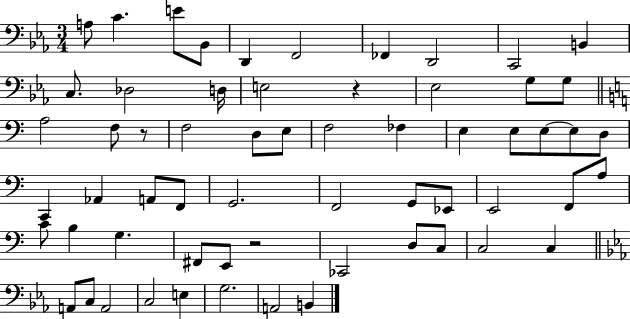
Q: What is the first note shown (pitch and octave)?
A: A3